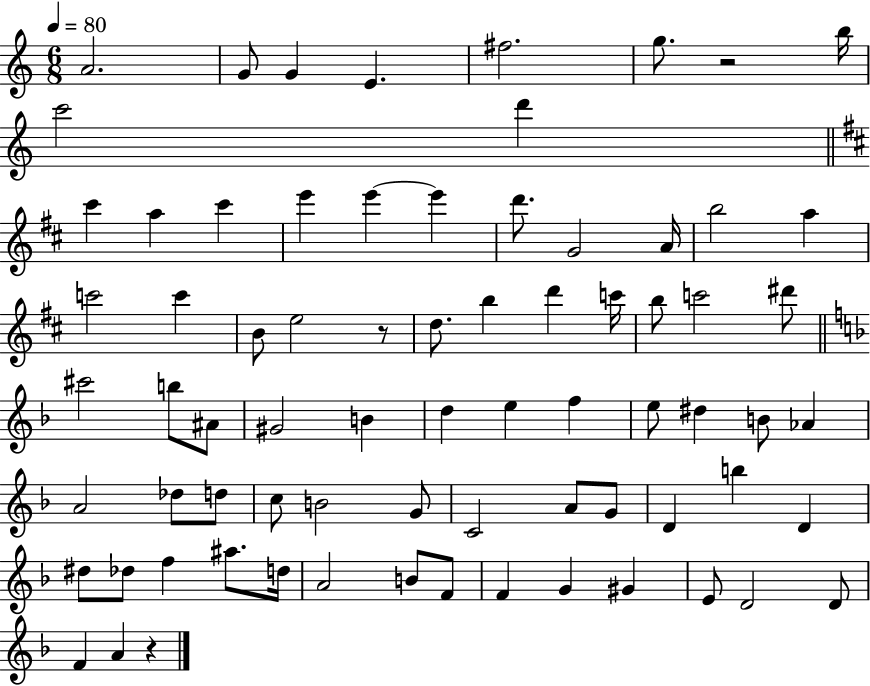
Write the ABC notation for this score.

X:1
T:
M:6/8
L:1/8
Q:1/4=80
K:C
A6 | G G2 E3 | ^f6 | g3/2 z4 b/2 |
c'4 d'2 ||
K:D
c'2 a2 c'2 | e'2 e'2- e'2 | d'3/2 G4 A/2 | b4 a2 |
=c'4 =c'2 | B e4 z | d3/2 b2 d'2 =c'/2 | b =c'4 ^d' ||
K:F
^c'4 =b ^A | ^G4 =B2 | d2 e2 f2 | e ^d2 =B _A2 |
A4 _d =d | c =B4 G | C4 A G | D2 =b2 D2 |
^d _d f2 ^a3/2 =d/2 | A4 =B F | F2 G2 ^G2 | E D4 D |
F2 A2 z2 |]